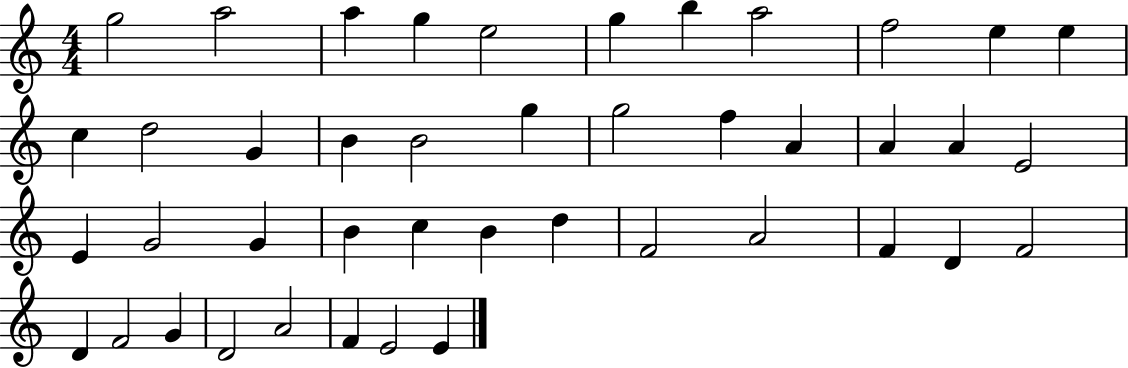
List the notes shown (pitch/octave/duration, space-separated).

G5/h A5/h A5/q G5/q E5/h G5/q B5/q A5/h F5/h E5/q E5/q C5/q D5/h G4/q B4/q B4/h G5/q G5/h F5/q A4/q A4/q A4/q E4/h E4/q G4/h G4/q B4/q C5/q B4/q D5/q F4/h A4/h F4/q D4/q F4/h D4/q F4/h G4/q D4/h A4/h F4/q E4/h E4/q